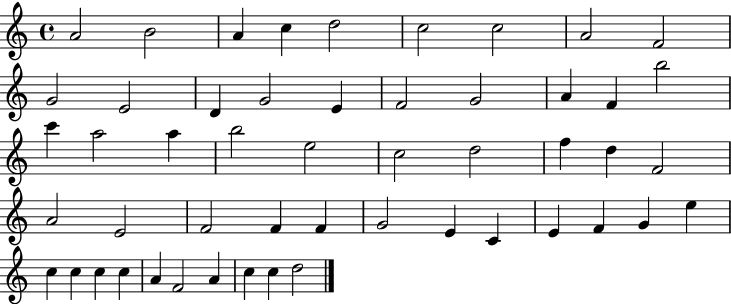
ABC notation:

X:1
T:
M:C
L:1/8
K:C
A4 B4 | A2 c2 d4 | c4 c4 | A4 F4 |
G4 E4 | D2 G4 E2 | F4 G4 | A2 F2 b4 |
c'2 a4 a2 | b4 e4 | c4 d4 | f2 d2 F4 |
A4 E4 | F4 F2 F2 | G4 E2 C2 | E2 F2 G2 e2 |
c2 c2 c2 c2 | A2 F4 A2 | c2 c2 d4 |]